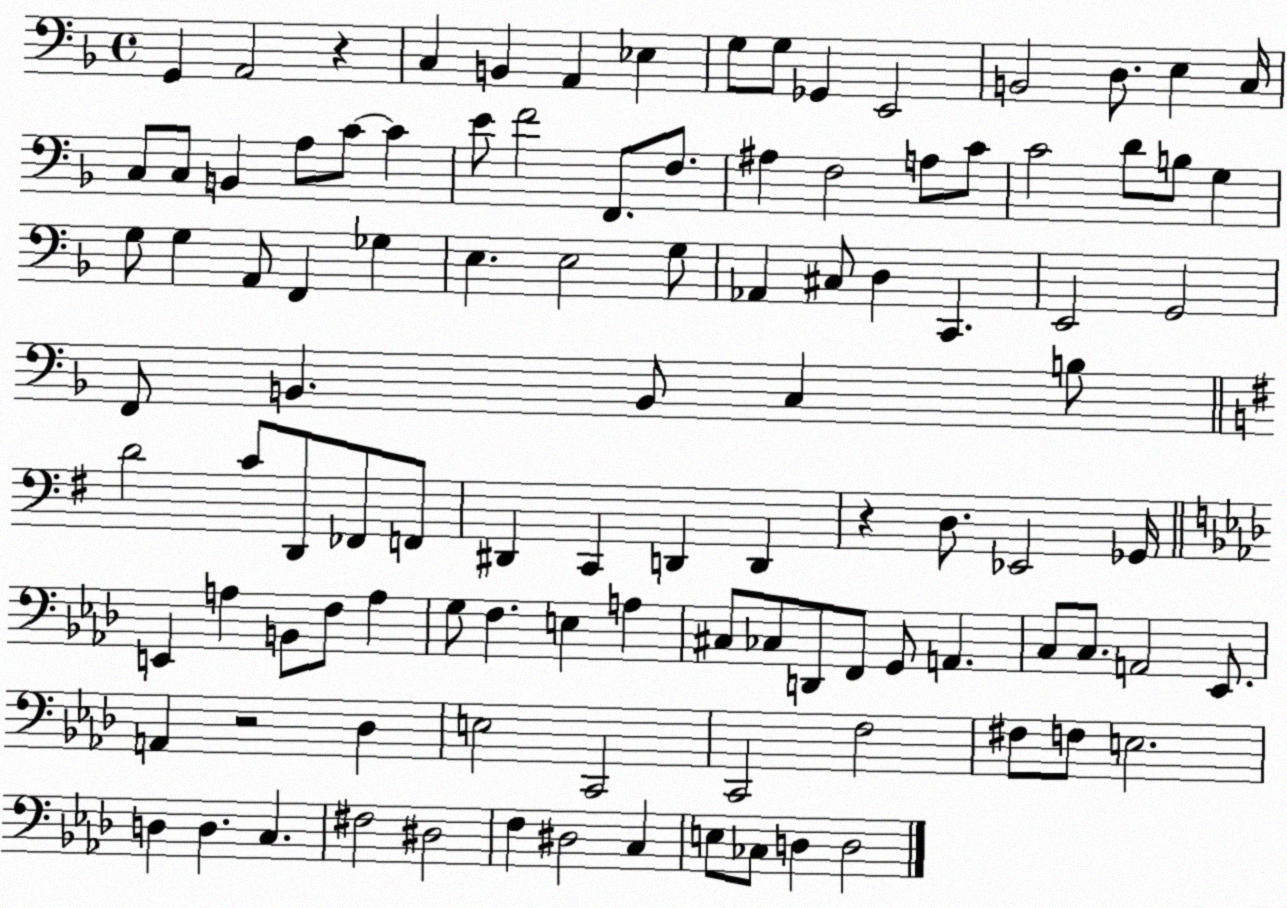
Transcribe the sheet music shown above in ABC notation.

X:1
T:
M:C
L:1/8
K:F clef=bass
G,,2 A,,4 z2 | C,2 =B,,2 A,,2 _E,2 | G, G, _G,,2 E,,4 | =B,,4 D,3/2 E,2 C,/2 |
C, C, =B,,2 A, C- C2 | E F4 F,,3/2 F,3/2 | ^A,2 F,4 =A, C | C4 D =B, G,2 |
G, G,2 A,, F,,2 _G,2 | E,3 E,4 G, | _A,,2 ^C, D,2 =C,,3 | E,,4 G,,4 |
F,, =B,,3 =B,, C,2 =B, ||
K:G clef=bass
D4 C D,, _F,, =F,, | ^D,,2 C,,2 =D,,2 =D,,2 | z2 D,3/2 _E,,4 _G,,/2 ||
K:Ab clef=bass
=E,,2 =A,2 =B,, F, =A,2 | G, F,3 =E,2 =A,2 | ^C, _C, =D,, F,, G,, =A,,3 | C, C,3/2 =A,,4 E,,3/2 |
=A,,2 z4 D,2 | =E,4 C,,4 | C,,4 F,4 | ^F, =F, =E,6 |
=D,2 =D,3 C,3 | ^F,4 ^D,4 | F,2 ^D,4 C,2 | =E, _C, =D,2 =D,4 |]